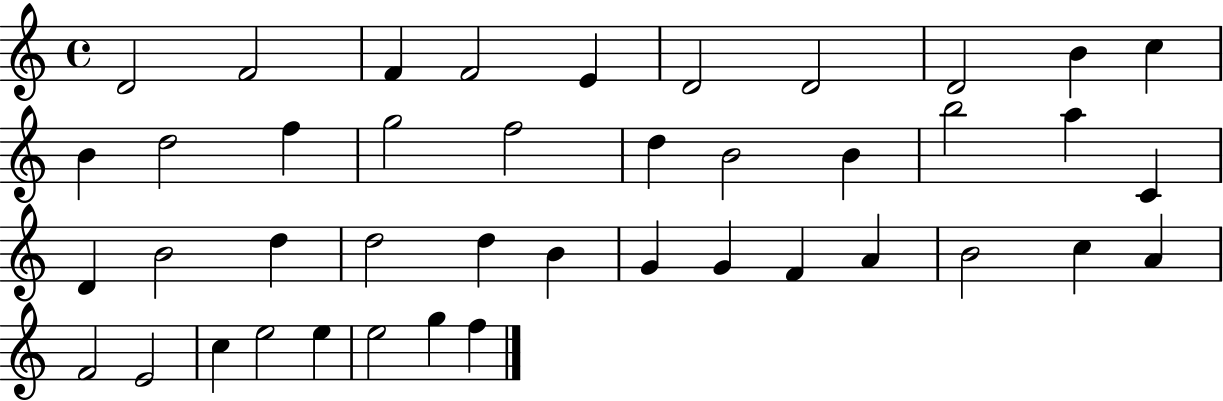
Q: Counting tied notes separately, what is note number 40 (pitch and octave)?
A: E5